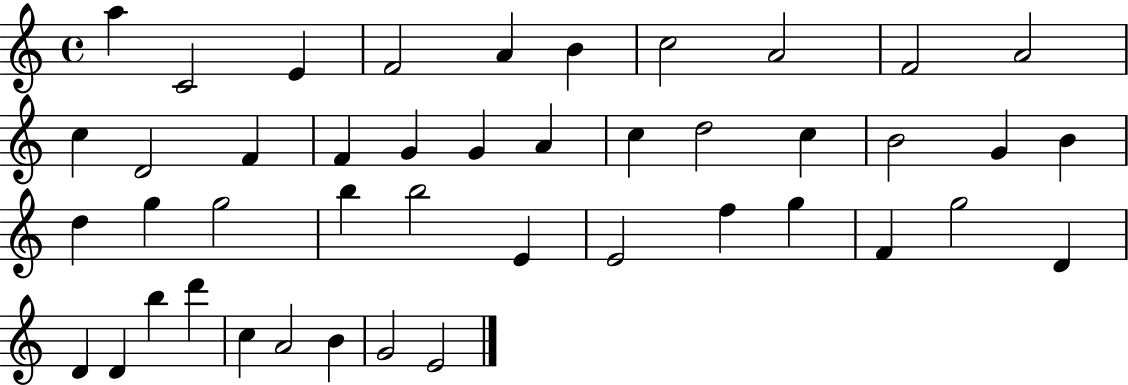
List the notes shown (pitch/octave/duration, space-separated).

A5/q C4/h E4/q F4/h A4/q B4/q C5/h A4/h F4/h A4/h C5/q D4/h F4/q F4/q G4/q G4/q A4/q C5/q D5/h C5/q B4/h G4/q B4/q D5/q G5/q G5/h B5/q B5/h E4/q E4/h F5/q G5/q F4/q G5/h D4/q D4/q D4/q B5/q D6/q C5/q A4/h B4/q G4/h E4/h